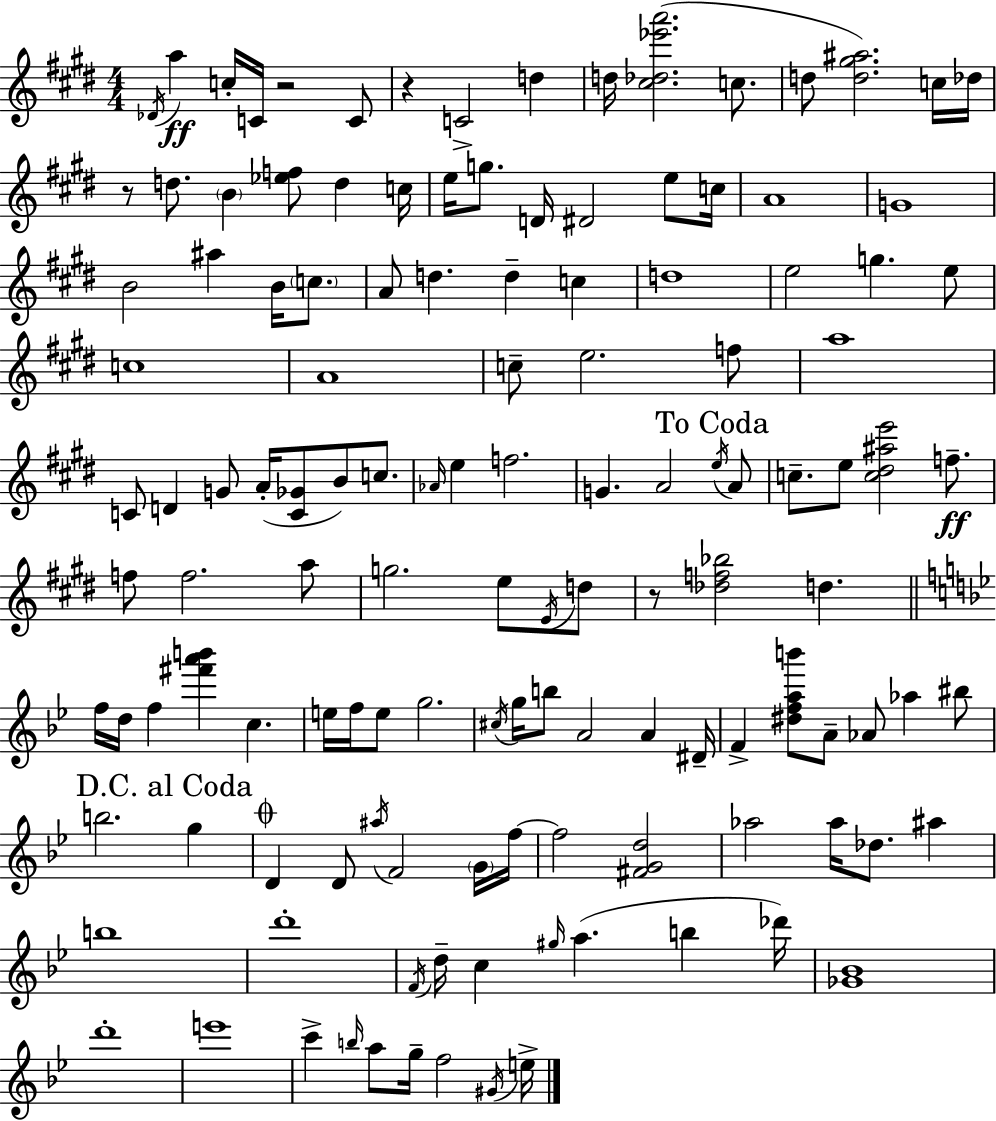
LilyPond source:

{
  \clef treble
  \numericTimeSignature
  \time 4/4
  \key e \major
  \acciaccatura { des'16 }\ff a''4 c''16-. c'16 r2 c'8 | r4 c'2-> d''4 | d''16 <cis'' des'' ees''' a'''>2.( c''8. | d''8 <d'' gis'' ais''>2.) c''16 des''16 | \break r8 d''8. \parenthesize b'4 <ees'' f''>8 d''4 c''16 | e''16 g''8. d'16 dis'2 e''8 c''16 | a'1 | g'1 | \break b'2 ais''4 b'16 \parenthesize c''8. | a'8 d''4. d''4-- c''4 | d''1 | e''2 g''4. e''8 | \break c''1 | a'1 | c''8-- e''2. f''8 | a''1 | \break c'8 d'4 g'8 a'16-.( <c' ges'>8 b'8) c''8. | \grace { aes'16 } e''4 f''2. | g'4. a'2 \acciaccatura { e''16 } a'8 | \once \override Score.RehearsalMark.break-visibility = #begin-of-line-invisible \once \override Score.RehearsalMark.self-alignment-X = #RIGHT \mark "To Coda" c''8.-- e''8 <c'' dis'' ais'' e'''>2 f''8.--\ff | \break f''8 f''2. a''8 | g''2. e''8 \acciaccatura { e'16 } d''8 | r8 <des'' f'' bes''>2 d''4. | \bar "||" \break \key bes \major f''16 d''16 f''4 <fis''' a''' b'''>4 c''4. | e''16 f''16 e''8 g''2. | \acciaccatura { cis''16 } g''16 b''8 a'2 a'4 dis'16-- | f'4-> <dis'' f'' a'' b'''>8 a'8-- aes'8 aes''4 bis''8 | \break b''2. g''4 | \once \override Score.RehearsalMark.break-visibility = #begin-of-line-invisible \once \override Score.RehearsalMark.self-alignment-X = #RIGHT \mark "D.C. al Coda" <>^\markup { \musicglyph "scripts.coda" } d'4 d'8 \acciaccatura { ais''16 } f'2 \parenthesize g'16 f''16~ | f''2 <fis' g' d''>2 | aes''2 aes''16 des''8. ais''4 | \break b''1 | d'''1-. | \acciaccatura { f'16 } d''16-- c''4 \grace { gis''16 }( a''4. b''4 des'''16) | <ges' bes'>1 | \break d'''1-. | e'''1 | c'''4-> \grace { b''16 } a''8 g''16-- f''2 \acciaccatura { gis'16 } e''16-> | \bar "|."
}